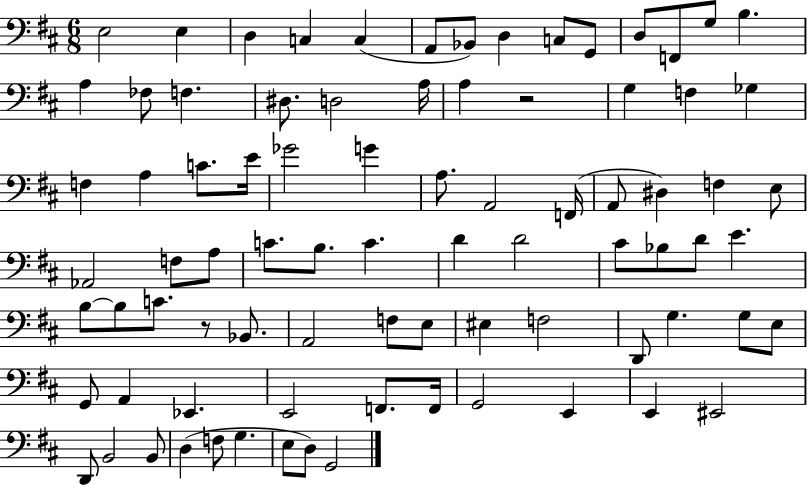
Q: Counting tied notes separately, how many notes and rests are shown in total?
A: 83